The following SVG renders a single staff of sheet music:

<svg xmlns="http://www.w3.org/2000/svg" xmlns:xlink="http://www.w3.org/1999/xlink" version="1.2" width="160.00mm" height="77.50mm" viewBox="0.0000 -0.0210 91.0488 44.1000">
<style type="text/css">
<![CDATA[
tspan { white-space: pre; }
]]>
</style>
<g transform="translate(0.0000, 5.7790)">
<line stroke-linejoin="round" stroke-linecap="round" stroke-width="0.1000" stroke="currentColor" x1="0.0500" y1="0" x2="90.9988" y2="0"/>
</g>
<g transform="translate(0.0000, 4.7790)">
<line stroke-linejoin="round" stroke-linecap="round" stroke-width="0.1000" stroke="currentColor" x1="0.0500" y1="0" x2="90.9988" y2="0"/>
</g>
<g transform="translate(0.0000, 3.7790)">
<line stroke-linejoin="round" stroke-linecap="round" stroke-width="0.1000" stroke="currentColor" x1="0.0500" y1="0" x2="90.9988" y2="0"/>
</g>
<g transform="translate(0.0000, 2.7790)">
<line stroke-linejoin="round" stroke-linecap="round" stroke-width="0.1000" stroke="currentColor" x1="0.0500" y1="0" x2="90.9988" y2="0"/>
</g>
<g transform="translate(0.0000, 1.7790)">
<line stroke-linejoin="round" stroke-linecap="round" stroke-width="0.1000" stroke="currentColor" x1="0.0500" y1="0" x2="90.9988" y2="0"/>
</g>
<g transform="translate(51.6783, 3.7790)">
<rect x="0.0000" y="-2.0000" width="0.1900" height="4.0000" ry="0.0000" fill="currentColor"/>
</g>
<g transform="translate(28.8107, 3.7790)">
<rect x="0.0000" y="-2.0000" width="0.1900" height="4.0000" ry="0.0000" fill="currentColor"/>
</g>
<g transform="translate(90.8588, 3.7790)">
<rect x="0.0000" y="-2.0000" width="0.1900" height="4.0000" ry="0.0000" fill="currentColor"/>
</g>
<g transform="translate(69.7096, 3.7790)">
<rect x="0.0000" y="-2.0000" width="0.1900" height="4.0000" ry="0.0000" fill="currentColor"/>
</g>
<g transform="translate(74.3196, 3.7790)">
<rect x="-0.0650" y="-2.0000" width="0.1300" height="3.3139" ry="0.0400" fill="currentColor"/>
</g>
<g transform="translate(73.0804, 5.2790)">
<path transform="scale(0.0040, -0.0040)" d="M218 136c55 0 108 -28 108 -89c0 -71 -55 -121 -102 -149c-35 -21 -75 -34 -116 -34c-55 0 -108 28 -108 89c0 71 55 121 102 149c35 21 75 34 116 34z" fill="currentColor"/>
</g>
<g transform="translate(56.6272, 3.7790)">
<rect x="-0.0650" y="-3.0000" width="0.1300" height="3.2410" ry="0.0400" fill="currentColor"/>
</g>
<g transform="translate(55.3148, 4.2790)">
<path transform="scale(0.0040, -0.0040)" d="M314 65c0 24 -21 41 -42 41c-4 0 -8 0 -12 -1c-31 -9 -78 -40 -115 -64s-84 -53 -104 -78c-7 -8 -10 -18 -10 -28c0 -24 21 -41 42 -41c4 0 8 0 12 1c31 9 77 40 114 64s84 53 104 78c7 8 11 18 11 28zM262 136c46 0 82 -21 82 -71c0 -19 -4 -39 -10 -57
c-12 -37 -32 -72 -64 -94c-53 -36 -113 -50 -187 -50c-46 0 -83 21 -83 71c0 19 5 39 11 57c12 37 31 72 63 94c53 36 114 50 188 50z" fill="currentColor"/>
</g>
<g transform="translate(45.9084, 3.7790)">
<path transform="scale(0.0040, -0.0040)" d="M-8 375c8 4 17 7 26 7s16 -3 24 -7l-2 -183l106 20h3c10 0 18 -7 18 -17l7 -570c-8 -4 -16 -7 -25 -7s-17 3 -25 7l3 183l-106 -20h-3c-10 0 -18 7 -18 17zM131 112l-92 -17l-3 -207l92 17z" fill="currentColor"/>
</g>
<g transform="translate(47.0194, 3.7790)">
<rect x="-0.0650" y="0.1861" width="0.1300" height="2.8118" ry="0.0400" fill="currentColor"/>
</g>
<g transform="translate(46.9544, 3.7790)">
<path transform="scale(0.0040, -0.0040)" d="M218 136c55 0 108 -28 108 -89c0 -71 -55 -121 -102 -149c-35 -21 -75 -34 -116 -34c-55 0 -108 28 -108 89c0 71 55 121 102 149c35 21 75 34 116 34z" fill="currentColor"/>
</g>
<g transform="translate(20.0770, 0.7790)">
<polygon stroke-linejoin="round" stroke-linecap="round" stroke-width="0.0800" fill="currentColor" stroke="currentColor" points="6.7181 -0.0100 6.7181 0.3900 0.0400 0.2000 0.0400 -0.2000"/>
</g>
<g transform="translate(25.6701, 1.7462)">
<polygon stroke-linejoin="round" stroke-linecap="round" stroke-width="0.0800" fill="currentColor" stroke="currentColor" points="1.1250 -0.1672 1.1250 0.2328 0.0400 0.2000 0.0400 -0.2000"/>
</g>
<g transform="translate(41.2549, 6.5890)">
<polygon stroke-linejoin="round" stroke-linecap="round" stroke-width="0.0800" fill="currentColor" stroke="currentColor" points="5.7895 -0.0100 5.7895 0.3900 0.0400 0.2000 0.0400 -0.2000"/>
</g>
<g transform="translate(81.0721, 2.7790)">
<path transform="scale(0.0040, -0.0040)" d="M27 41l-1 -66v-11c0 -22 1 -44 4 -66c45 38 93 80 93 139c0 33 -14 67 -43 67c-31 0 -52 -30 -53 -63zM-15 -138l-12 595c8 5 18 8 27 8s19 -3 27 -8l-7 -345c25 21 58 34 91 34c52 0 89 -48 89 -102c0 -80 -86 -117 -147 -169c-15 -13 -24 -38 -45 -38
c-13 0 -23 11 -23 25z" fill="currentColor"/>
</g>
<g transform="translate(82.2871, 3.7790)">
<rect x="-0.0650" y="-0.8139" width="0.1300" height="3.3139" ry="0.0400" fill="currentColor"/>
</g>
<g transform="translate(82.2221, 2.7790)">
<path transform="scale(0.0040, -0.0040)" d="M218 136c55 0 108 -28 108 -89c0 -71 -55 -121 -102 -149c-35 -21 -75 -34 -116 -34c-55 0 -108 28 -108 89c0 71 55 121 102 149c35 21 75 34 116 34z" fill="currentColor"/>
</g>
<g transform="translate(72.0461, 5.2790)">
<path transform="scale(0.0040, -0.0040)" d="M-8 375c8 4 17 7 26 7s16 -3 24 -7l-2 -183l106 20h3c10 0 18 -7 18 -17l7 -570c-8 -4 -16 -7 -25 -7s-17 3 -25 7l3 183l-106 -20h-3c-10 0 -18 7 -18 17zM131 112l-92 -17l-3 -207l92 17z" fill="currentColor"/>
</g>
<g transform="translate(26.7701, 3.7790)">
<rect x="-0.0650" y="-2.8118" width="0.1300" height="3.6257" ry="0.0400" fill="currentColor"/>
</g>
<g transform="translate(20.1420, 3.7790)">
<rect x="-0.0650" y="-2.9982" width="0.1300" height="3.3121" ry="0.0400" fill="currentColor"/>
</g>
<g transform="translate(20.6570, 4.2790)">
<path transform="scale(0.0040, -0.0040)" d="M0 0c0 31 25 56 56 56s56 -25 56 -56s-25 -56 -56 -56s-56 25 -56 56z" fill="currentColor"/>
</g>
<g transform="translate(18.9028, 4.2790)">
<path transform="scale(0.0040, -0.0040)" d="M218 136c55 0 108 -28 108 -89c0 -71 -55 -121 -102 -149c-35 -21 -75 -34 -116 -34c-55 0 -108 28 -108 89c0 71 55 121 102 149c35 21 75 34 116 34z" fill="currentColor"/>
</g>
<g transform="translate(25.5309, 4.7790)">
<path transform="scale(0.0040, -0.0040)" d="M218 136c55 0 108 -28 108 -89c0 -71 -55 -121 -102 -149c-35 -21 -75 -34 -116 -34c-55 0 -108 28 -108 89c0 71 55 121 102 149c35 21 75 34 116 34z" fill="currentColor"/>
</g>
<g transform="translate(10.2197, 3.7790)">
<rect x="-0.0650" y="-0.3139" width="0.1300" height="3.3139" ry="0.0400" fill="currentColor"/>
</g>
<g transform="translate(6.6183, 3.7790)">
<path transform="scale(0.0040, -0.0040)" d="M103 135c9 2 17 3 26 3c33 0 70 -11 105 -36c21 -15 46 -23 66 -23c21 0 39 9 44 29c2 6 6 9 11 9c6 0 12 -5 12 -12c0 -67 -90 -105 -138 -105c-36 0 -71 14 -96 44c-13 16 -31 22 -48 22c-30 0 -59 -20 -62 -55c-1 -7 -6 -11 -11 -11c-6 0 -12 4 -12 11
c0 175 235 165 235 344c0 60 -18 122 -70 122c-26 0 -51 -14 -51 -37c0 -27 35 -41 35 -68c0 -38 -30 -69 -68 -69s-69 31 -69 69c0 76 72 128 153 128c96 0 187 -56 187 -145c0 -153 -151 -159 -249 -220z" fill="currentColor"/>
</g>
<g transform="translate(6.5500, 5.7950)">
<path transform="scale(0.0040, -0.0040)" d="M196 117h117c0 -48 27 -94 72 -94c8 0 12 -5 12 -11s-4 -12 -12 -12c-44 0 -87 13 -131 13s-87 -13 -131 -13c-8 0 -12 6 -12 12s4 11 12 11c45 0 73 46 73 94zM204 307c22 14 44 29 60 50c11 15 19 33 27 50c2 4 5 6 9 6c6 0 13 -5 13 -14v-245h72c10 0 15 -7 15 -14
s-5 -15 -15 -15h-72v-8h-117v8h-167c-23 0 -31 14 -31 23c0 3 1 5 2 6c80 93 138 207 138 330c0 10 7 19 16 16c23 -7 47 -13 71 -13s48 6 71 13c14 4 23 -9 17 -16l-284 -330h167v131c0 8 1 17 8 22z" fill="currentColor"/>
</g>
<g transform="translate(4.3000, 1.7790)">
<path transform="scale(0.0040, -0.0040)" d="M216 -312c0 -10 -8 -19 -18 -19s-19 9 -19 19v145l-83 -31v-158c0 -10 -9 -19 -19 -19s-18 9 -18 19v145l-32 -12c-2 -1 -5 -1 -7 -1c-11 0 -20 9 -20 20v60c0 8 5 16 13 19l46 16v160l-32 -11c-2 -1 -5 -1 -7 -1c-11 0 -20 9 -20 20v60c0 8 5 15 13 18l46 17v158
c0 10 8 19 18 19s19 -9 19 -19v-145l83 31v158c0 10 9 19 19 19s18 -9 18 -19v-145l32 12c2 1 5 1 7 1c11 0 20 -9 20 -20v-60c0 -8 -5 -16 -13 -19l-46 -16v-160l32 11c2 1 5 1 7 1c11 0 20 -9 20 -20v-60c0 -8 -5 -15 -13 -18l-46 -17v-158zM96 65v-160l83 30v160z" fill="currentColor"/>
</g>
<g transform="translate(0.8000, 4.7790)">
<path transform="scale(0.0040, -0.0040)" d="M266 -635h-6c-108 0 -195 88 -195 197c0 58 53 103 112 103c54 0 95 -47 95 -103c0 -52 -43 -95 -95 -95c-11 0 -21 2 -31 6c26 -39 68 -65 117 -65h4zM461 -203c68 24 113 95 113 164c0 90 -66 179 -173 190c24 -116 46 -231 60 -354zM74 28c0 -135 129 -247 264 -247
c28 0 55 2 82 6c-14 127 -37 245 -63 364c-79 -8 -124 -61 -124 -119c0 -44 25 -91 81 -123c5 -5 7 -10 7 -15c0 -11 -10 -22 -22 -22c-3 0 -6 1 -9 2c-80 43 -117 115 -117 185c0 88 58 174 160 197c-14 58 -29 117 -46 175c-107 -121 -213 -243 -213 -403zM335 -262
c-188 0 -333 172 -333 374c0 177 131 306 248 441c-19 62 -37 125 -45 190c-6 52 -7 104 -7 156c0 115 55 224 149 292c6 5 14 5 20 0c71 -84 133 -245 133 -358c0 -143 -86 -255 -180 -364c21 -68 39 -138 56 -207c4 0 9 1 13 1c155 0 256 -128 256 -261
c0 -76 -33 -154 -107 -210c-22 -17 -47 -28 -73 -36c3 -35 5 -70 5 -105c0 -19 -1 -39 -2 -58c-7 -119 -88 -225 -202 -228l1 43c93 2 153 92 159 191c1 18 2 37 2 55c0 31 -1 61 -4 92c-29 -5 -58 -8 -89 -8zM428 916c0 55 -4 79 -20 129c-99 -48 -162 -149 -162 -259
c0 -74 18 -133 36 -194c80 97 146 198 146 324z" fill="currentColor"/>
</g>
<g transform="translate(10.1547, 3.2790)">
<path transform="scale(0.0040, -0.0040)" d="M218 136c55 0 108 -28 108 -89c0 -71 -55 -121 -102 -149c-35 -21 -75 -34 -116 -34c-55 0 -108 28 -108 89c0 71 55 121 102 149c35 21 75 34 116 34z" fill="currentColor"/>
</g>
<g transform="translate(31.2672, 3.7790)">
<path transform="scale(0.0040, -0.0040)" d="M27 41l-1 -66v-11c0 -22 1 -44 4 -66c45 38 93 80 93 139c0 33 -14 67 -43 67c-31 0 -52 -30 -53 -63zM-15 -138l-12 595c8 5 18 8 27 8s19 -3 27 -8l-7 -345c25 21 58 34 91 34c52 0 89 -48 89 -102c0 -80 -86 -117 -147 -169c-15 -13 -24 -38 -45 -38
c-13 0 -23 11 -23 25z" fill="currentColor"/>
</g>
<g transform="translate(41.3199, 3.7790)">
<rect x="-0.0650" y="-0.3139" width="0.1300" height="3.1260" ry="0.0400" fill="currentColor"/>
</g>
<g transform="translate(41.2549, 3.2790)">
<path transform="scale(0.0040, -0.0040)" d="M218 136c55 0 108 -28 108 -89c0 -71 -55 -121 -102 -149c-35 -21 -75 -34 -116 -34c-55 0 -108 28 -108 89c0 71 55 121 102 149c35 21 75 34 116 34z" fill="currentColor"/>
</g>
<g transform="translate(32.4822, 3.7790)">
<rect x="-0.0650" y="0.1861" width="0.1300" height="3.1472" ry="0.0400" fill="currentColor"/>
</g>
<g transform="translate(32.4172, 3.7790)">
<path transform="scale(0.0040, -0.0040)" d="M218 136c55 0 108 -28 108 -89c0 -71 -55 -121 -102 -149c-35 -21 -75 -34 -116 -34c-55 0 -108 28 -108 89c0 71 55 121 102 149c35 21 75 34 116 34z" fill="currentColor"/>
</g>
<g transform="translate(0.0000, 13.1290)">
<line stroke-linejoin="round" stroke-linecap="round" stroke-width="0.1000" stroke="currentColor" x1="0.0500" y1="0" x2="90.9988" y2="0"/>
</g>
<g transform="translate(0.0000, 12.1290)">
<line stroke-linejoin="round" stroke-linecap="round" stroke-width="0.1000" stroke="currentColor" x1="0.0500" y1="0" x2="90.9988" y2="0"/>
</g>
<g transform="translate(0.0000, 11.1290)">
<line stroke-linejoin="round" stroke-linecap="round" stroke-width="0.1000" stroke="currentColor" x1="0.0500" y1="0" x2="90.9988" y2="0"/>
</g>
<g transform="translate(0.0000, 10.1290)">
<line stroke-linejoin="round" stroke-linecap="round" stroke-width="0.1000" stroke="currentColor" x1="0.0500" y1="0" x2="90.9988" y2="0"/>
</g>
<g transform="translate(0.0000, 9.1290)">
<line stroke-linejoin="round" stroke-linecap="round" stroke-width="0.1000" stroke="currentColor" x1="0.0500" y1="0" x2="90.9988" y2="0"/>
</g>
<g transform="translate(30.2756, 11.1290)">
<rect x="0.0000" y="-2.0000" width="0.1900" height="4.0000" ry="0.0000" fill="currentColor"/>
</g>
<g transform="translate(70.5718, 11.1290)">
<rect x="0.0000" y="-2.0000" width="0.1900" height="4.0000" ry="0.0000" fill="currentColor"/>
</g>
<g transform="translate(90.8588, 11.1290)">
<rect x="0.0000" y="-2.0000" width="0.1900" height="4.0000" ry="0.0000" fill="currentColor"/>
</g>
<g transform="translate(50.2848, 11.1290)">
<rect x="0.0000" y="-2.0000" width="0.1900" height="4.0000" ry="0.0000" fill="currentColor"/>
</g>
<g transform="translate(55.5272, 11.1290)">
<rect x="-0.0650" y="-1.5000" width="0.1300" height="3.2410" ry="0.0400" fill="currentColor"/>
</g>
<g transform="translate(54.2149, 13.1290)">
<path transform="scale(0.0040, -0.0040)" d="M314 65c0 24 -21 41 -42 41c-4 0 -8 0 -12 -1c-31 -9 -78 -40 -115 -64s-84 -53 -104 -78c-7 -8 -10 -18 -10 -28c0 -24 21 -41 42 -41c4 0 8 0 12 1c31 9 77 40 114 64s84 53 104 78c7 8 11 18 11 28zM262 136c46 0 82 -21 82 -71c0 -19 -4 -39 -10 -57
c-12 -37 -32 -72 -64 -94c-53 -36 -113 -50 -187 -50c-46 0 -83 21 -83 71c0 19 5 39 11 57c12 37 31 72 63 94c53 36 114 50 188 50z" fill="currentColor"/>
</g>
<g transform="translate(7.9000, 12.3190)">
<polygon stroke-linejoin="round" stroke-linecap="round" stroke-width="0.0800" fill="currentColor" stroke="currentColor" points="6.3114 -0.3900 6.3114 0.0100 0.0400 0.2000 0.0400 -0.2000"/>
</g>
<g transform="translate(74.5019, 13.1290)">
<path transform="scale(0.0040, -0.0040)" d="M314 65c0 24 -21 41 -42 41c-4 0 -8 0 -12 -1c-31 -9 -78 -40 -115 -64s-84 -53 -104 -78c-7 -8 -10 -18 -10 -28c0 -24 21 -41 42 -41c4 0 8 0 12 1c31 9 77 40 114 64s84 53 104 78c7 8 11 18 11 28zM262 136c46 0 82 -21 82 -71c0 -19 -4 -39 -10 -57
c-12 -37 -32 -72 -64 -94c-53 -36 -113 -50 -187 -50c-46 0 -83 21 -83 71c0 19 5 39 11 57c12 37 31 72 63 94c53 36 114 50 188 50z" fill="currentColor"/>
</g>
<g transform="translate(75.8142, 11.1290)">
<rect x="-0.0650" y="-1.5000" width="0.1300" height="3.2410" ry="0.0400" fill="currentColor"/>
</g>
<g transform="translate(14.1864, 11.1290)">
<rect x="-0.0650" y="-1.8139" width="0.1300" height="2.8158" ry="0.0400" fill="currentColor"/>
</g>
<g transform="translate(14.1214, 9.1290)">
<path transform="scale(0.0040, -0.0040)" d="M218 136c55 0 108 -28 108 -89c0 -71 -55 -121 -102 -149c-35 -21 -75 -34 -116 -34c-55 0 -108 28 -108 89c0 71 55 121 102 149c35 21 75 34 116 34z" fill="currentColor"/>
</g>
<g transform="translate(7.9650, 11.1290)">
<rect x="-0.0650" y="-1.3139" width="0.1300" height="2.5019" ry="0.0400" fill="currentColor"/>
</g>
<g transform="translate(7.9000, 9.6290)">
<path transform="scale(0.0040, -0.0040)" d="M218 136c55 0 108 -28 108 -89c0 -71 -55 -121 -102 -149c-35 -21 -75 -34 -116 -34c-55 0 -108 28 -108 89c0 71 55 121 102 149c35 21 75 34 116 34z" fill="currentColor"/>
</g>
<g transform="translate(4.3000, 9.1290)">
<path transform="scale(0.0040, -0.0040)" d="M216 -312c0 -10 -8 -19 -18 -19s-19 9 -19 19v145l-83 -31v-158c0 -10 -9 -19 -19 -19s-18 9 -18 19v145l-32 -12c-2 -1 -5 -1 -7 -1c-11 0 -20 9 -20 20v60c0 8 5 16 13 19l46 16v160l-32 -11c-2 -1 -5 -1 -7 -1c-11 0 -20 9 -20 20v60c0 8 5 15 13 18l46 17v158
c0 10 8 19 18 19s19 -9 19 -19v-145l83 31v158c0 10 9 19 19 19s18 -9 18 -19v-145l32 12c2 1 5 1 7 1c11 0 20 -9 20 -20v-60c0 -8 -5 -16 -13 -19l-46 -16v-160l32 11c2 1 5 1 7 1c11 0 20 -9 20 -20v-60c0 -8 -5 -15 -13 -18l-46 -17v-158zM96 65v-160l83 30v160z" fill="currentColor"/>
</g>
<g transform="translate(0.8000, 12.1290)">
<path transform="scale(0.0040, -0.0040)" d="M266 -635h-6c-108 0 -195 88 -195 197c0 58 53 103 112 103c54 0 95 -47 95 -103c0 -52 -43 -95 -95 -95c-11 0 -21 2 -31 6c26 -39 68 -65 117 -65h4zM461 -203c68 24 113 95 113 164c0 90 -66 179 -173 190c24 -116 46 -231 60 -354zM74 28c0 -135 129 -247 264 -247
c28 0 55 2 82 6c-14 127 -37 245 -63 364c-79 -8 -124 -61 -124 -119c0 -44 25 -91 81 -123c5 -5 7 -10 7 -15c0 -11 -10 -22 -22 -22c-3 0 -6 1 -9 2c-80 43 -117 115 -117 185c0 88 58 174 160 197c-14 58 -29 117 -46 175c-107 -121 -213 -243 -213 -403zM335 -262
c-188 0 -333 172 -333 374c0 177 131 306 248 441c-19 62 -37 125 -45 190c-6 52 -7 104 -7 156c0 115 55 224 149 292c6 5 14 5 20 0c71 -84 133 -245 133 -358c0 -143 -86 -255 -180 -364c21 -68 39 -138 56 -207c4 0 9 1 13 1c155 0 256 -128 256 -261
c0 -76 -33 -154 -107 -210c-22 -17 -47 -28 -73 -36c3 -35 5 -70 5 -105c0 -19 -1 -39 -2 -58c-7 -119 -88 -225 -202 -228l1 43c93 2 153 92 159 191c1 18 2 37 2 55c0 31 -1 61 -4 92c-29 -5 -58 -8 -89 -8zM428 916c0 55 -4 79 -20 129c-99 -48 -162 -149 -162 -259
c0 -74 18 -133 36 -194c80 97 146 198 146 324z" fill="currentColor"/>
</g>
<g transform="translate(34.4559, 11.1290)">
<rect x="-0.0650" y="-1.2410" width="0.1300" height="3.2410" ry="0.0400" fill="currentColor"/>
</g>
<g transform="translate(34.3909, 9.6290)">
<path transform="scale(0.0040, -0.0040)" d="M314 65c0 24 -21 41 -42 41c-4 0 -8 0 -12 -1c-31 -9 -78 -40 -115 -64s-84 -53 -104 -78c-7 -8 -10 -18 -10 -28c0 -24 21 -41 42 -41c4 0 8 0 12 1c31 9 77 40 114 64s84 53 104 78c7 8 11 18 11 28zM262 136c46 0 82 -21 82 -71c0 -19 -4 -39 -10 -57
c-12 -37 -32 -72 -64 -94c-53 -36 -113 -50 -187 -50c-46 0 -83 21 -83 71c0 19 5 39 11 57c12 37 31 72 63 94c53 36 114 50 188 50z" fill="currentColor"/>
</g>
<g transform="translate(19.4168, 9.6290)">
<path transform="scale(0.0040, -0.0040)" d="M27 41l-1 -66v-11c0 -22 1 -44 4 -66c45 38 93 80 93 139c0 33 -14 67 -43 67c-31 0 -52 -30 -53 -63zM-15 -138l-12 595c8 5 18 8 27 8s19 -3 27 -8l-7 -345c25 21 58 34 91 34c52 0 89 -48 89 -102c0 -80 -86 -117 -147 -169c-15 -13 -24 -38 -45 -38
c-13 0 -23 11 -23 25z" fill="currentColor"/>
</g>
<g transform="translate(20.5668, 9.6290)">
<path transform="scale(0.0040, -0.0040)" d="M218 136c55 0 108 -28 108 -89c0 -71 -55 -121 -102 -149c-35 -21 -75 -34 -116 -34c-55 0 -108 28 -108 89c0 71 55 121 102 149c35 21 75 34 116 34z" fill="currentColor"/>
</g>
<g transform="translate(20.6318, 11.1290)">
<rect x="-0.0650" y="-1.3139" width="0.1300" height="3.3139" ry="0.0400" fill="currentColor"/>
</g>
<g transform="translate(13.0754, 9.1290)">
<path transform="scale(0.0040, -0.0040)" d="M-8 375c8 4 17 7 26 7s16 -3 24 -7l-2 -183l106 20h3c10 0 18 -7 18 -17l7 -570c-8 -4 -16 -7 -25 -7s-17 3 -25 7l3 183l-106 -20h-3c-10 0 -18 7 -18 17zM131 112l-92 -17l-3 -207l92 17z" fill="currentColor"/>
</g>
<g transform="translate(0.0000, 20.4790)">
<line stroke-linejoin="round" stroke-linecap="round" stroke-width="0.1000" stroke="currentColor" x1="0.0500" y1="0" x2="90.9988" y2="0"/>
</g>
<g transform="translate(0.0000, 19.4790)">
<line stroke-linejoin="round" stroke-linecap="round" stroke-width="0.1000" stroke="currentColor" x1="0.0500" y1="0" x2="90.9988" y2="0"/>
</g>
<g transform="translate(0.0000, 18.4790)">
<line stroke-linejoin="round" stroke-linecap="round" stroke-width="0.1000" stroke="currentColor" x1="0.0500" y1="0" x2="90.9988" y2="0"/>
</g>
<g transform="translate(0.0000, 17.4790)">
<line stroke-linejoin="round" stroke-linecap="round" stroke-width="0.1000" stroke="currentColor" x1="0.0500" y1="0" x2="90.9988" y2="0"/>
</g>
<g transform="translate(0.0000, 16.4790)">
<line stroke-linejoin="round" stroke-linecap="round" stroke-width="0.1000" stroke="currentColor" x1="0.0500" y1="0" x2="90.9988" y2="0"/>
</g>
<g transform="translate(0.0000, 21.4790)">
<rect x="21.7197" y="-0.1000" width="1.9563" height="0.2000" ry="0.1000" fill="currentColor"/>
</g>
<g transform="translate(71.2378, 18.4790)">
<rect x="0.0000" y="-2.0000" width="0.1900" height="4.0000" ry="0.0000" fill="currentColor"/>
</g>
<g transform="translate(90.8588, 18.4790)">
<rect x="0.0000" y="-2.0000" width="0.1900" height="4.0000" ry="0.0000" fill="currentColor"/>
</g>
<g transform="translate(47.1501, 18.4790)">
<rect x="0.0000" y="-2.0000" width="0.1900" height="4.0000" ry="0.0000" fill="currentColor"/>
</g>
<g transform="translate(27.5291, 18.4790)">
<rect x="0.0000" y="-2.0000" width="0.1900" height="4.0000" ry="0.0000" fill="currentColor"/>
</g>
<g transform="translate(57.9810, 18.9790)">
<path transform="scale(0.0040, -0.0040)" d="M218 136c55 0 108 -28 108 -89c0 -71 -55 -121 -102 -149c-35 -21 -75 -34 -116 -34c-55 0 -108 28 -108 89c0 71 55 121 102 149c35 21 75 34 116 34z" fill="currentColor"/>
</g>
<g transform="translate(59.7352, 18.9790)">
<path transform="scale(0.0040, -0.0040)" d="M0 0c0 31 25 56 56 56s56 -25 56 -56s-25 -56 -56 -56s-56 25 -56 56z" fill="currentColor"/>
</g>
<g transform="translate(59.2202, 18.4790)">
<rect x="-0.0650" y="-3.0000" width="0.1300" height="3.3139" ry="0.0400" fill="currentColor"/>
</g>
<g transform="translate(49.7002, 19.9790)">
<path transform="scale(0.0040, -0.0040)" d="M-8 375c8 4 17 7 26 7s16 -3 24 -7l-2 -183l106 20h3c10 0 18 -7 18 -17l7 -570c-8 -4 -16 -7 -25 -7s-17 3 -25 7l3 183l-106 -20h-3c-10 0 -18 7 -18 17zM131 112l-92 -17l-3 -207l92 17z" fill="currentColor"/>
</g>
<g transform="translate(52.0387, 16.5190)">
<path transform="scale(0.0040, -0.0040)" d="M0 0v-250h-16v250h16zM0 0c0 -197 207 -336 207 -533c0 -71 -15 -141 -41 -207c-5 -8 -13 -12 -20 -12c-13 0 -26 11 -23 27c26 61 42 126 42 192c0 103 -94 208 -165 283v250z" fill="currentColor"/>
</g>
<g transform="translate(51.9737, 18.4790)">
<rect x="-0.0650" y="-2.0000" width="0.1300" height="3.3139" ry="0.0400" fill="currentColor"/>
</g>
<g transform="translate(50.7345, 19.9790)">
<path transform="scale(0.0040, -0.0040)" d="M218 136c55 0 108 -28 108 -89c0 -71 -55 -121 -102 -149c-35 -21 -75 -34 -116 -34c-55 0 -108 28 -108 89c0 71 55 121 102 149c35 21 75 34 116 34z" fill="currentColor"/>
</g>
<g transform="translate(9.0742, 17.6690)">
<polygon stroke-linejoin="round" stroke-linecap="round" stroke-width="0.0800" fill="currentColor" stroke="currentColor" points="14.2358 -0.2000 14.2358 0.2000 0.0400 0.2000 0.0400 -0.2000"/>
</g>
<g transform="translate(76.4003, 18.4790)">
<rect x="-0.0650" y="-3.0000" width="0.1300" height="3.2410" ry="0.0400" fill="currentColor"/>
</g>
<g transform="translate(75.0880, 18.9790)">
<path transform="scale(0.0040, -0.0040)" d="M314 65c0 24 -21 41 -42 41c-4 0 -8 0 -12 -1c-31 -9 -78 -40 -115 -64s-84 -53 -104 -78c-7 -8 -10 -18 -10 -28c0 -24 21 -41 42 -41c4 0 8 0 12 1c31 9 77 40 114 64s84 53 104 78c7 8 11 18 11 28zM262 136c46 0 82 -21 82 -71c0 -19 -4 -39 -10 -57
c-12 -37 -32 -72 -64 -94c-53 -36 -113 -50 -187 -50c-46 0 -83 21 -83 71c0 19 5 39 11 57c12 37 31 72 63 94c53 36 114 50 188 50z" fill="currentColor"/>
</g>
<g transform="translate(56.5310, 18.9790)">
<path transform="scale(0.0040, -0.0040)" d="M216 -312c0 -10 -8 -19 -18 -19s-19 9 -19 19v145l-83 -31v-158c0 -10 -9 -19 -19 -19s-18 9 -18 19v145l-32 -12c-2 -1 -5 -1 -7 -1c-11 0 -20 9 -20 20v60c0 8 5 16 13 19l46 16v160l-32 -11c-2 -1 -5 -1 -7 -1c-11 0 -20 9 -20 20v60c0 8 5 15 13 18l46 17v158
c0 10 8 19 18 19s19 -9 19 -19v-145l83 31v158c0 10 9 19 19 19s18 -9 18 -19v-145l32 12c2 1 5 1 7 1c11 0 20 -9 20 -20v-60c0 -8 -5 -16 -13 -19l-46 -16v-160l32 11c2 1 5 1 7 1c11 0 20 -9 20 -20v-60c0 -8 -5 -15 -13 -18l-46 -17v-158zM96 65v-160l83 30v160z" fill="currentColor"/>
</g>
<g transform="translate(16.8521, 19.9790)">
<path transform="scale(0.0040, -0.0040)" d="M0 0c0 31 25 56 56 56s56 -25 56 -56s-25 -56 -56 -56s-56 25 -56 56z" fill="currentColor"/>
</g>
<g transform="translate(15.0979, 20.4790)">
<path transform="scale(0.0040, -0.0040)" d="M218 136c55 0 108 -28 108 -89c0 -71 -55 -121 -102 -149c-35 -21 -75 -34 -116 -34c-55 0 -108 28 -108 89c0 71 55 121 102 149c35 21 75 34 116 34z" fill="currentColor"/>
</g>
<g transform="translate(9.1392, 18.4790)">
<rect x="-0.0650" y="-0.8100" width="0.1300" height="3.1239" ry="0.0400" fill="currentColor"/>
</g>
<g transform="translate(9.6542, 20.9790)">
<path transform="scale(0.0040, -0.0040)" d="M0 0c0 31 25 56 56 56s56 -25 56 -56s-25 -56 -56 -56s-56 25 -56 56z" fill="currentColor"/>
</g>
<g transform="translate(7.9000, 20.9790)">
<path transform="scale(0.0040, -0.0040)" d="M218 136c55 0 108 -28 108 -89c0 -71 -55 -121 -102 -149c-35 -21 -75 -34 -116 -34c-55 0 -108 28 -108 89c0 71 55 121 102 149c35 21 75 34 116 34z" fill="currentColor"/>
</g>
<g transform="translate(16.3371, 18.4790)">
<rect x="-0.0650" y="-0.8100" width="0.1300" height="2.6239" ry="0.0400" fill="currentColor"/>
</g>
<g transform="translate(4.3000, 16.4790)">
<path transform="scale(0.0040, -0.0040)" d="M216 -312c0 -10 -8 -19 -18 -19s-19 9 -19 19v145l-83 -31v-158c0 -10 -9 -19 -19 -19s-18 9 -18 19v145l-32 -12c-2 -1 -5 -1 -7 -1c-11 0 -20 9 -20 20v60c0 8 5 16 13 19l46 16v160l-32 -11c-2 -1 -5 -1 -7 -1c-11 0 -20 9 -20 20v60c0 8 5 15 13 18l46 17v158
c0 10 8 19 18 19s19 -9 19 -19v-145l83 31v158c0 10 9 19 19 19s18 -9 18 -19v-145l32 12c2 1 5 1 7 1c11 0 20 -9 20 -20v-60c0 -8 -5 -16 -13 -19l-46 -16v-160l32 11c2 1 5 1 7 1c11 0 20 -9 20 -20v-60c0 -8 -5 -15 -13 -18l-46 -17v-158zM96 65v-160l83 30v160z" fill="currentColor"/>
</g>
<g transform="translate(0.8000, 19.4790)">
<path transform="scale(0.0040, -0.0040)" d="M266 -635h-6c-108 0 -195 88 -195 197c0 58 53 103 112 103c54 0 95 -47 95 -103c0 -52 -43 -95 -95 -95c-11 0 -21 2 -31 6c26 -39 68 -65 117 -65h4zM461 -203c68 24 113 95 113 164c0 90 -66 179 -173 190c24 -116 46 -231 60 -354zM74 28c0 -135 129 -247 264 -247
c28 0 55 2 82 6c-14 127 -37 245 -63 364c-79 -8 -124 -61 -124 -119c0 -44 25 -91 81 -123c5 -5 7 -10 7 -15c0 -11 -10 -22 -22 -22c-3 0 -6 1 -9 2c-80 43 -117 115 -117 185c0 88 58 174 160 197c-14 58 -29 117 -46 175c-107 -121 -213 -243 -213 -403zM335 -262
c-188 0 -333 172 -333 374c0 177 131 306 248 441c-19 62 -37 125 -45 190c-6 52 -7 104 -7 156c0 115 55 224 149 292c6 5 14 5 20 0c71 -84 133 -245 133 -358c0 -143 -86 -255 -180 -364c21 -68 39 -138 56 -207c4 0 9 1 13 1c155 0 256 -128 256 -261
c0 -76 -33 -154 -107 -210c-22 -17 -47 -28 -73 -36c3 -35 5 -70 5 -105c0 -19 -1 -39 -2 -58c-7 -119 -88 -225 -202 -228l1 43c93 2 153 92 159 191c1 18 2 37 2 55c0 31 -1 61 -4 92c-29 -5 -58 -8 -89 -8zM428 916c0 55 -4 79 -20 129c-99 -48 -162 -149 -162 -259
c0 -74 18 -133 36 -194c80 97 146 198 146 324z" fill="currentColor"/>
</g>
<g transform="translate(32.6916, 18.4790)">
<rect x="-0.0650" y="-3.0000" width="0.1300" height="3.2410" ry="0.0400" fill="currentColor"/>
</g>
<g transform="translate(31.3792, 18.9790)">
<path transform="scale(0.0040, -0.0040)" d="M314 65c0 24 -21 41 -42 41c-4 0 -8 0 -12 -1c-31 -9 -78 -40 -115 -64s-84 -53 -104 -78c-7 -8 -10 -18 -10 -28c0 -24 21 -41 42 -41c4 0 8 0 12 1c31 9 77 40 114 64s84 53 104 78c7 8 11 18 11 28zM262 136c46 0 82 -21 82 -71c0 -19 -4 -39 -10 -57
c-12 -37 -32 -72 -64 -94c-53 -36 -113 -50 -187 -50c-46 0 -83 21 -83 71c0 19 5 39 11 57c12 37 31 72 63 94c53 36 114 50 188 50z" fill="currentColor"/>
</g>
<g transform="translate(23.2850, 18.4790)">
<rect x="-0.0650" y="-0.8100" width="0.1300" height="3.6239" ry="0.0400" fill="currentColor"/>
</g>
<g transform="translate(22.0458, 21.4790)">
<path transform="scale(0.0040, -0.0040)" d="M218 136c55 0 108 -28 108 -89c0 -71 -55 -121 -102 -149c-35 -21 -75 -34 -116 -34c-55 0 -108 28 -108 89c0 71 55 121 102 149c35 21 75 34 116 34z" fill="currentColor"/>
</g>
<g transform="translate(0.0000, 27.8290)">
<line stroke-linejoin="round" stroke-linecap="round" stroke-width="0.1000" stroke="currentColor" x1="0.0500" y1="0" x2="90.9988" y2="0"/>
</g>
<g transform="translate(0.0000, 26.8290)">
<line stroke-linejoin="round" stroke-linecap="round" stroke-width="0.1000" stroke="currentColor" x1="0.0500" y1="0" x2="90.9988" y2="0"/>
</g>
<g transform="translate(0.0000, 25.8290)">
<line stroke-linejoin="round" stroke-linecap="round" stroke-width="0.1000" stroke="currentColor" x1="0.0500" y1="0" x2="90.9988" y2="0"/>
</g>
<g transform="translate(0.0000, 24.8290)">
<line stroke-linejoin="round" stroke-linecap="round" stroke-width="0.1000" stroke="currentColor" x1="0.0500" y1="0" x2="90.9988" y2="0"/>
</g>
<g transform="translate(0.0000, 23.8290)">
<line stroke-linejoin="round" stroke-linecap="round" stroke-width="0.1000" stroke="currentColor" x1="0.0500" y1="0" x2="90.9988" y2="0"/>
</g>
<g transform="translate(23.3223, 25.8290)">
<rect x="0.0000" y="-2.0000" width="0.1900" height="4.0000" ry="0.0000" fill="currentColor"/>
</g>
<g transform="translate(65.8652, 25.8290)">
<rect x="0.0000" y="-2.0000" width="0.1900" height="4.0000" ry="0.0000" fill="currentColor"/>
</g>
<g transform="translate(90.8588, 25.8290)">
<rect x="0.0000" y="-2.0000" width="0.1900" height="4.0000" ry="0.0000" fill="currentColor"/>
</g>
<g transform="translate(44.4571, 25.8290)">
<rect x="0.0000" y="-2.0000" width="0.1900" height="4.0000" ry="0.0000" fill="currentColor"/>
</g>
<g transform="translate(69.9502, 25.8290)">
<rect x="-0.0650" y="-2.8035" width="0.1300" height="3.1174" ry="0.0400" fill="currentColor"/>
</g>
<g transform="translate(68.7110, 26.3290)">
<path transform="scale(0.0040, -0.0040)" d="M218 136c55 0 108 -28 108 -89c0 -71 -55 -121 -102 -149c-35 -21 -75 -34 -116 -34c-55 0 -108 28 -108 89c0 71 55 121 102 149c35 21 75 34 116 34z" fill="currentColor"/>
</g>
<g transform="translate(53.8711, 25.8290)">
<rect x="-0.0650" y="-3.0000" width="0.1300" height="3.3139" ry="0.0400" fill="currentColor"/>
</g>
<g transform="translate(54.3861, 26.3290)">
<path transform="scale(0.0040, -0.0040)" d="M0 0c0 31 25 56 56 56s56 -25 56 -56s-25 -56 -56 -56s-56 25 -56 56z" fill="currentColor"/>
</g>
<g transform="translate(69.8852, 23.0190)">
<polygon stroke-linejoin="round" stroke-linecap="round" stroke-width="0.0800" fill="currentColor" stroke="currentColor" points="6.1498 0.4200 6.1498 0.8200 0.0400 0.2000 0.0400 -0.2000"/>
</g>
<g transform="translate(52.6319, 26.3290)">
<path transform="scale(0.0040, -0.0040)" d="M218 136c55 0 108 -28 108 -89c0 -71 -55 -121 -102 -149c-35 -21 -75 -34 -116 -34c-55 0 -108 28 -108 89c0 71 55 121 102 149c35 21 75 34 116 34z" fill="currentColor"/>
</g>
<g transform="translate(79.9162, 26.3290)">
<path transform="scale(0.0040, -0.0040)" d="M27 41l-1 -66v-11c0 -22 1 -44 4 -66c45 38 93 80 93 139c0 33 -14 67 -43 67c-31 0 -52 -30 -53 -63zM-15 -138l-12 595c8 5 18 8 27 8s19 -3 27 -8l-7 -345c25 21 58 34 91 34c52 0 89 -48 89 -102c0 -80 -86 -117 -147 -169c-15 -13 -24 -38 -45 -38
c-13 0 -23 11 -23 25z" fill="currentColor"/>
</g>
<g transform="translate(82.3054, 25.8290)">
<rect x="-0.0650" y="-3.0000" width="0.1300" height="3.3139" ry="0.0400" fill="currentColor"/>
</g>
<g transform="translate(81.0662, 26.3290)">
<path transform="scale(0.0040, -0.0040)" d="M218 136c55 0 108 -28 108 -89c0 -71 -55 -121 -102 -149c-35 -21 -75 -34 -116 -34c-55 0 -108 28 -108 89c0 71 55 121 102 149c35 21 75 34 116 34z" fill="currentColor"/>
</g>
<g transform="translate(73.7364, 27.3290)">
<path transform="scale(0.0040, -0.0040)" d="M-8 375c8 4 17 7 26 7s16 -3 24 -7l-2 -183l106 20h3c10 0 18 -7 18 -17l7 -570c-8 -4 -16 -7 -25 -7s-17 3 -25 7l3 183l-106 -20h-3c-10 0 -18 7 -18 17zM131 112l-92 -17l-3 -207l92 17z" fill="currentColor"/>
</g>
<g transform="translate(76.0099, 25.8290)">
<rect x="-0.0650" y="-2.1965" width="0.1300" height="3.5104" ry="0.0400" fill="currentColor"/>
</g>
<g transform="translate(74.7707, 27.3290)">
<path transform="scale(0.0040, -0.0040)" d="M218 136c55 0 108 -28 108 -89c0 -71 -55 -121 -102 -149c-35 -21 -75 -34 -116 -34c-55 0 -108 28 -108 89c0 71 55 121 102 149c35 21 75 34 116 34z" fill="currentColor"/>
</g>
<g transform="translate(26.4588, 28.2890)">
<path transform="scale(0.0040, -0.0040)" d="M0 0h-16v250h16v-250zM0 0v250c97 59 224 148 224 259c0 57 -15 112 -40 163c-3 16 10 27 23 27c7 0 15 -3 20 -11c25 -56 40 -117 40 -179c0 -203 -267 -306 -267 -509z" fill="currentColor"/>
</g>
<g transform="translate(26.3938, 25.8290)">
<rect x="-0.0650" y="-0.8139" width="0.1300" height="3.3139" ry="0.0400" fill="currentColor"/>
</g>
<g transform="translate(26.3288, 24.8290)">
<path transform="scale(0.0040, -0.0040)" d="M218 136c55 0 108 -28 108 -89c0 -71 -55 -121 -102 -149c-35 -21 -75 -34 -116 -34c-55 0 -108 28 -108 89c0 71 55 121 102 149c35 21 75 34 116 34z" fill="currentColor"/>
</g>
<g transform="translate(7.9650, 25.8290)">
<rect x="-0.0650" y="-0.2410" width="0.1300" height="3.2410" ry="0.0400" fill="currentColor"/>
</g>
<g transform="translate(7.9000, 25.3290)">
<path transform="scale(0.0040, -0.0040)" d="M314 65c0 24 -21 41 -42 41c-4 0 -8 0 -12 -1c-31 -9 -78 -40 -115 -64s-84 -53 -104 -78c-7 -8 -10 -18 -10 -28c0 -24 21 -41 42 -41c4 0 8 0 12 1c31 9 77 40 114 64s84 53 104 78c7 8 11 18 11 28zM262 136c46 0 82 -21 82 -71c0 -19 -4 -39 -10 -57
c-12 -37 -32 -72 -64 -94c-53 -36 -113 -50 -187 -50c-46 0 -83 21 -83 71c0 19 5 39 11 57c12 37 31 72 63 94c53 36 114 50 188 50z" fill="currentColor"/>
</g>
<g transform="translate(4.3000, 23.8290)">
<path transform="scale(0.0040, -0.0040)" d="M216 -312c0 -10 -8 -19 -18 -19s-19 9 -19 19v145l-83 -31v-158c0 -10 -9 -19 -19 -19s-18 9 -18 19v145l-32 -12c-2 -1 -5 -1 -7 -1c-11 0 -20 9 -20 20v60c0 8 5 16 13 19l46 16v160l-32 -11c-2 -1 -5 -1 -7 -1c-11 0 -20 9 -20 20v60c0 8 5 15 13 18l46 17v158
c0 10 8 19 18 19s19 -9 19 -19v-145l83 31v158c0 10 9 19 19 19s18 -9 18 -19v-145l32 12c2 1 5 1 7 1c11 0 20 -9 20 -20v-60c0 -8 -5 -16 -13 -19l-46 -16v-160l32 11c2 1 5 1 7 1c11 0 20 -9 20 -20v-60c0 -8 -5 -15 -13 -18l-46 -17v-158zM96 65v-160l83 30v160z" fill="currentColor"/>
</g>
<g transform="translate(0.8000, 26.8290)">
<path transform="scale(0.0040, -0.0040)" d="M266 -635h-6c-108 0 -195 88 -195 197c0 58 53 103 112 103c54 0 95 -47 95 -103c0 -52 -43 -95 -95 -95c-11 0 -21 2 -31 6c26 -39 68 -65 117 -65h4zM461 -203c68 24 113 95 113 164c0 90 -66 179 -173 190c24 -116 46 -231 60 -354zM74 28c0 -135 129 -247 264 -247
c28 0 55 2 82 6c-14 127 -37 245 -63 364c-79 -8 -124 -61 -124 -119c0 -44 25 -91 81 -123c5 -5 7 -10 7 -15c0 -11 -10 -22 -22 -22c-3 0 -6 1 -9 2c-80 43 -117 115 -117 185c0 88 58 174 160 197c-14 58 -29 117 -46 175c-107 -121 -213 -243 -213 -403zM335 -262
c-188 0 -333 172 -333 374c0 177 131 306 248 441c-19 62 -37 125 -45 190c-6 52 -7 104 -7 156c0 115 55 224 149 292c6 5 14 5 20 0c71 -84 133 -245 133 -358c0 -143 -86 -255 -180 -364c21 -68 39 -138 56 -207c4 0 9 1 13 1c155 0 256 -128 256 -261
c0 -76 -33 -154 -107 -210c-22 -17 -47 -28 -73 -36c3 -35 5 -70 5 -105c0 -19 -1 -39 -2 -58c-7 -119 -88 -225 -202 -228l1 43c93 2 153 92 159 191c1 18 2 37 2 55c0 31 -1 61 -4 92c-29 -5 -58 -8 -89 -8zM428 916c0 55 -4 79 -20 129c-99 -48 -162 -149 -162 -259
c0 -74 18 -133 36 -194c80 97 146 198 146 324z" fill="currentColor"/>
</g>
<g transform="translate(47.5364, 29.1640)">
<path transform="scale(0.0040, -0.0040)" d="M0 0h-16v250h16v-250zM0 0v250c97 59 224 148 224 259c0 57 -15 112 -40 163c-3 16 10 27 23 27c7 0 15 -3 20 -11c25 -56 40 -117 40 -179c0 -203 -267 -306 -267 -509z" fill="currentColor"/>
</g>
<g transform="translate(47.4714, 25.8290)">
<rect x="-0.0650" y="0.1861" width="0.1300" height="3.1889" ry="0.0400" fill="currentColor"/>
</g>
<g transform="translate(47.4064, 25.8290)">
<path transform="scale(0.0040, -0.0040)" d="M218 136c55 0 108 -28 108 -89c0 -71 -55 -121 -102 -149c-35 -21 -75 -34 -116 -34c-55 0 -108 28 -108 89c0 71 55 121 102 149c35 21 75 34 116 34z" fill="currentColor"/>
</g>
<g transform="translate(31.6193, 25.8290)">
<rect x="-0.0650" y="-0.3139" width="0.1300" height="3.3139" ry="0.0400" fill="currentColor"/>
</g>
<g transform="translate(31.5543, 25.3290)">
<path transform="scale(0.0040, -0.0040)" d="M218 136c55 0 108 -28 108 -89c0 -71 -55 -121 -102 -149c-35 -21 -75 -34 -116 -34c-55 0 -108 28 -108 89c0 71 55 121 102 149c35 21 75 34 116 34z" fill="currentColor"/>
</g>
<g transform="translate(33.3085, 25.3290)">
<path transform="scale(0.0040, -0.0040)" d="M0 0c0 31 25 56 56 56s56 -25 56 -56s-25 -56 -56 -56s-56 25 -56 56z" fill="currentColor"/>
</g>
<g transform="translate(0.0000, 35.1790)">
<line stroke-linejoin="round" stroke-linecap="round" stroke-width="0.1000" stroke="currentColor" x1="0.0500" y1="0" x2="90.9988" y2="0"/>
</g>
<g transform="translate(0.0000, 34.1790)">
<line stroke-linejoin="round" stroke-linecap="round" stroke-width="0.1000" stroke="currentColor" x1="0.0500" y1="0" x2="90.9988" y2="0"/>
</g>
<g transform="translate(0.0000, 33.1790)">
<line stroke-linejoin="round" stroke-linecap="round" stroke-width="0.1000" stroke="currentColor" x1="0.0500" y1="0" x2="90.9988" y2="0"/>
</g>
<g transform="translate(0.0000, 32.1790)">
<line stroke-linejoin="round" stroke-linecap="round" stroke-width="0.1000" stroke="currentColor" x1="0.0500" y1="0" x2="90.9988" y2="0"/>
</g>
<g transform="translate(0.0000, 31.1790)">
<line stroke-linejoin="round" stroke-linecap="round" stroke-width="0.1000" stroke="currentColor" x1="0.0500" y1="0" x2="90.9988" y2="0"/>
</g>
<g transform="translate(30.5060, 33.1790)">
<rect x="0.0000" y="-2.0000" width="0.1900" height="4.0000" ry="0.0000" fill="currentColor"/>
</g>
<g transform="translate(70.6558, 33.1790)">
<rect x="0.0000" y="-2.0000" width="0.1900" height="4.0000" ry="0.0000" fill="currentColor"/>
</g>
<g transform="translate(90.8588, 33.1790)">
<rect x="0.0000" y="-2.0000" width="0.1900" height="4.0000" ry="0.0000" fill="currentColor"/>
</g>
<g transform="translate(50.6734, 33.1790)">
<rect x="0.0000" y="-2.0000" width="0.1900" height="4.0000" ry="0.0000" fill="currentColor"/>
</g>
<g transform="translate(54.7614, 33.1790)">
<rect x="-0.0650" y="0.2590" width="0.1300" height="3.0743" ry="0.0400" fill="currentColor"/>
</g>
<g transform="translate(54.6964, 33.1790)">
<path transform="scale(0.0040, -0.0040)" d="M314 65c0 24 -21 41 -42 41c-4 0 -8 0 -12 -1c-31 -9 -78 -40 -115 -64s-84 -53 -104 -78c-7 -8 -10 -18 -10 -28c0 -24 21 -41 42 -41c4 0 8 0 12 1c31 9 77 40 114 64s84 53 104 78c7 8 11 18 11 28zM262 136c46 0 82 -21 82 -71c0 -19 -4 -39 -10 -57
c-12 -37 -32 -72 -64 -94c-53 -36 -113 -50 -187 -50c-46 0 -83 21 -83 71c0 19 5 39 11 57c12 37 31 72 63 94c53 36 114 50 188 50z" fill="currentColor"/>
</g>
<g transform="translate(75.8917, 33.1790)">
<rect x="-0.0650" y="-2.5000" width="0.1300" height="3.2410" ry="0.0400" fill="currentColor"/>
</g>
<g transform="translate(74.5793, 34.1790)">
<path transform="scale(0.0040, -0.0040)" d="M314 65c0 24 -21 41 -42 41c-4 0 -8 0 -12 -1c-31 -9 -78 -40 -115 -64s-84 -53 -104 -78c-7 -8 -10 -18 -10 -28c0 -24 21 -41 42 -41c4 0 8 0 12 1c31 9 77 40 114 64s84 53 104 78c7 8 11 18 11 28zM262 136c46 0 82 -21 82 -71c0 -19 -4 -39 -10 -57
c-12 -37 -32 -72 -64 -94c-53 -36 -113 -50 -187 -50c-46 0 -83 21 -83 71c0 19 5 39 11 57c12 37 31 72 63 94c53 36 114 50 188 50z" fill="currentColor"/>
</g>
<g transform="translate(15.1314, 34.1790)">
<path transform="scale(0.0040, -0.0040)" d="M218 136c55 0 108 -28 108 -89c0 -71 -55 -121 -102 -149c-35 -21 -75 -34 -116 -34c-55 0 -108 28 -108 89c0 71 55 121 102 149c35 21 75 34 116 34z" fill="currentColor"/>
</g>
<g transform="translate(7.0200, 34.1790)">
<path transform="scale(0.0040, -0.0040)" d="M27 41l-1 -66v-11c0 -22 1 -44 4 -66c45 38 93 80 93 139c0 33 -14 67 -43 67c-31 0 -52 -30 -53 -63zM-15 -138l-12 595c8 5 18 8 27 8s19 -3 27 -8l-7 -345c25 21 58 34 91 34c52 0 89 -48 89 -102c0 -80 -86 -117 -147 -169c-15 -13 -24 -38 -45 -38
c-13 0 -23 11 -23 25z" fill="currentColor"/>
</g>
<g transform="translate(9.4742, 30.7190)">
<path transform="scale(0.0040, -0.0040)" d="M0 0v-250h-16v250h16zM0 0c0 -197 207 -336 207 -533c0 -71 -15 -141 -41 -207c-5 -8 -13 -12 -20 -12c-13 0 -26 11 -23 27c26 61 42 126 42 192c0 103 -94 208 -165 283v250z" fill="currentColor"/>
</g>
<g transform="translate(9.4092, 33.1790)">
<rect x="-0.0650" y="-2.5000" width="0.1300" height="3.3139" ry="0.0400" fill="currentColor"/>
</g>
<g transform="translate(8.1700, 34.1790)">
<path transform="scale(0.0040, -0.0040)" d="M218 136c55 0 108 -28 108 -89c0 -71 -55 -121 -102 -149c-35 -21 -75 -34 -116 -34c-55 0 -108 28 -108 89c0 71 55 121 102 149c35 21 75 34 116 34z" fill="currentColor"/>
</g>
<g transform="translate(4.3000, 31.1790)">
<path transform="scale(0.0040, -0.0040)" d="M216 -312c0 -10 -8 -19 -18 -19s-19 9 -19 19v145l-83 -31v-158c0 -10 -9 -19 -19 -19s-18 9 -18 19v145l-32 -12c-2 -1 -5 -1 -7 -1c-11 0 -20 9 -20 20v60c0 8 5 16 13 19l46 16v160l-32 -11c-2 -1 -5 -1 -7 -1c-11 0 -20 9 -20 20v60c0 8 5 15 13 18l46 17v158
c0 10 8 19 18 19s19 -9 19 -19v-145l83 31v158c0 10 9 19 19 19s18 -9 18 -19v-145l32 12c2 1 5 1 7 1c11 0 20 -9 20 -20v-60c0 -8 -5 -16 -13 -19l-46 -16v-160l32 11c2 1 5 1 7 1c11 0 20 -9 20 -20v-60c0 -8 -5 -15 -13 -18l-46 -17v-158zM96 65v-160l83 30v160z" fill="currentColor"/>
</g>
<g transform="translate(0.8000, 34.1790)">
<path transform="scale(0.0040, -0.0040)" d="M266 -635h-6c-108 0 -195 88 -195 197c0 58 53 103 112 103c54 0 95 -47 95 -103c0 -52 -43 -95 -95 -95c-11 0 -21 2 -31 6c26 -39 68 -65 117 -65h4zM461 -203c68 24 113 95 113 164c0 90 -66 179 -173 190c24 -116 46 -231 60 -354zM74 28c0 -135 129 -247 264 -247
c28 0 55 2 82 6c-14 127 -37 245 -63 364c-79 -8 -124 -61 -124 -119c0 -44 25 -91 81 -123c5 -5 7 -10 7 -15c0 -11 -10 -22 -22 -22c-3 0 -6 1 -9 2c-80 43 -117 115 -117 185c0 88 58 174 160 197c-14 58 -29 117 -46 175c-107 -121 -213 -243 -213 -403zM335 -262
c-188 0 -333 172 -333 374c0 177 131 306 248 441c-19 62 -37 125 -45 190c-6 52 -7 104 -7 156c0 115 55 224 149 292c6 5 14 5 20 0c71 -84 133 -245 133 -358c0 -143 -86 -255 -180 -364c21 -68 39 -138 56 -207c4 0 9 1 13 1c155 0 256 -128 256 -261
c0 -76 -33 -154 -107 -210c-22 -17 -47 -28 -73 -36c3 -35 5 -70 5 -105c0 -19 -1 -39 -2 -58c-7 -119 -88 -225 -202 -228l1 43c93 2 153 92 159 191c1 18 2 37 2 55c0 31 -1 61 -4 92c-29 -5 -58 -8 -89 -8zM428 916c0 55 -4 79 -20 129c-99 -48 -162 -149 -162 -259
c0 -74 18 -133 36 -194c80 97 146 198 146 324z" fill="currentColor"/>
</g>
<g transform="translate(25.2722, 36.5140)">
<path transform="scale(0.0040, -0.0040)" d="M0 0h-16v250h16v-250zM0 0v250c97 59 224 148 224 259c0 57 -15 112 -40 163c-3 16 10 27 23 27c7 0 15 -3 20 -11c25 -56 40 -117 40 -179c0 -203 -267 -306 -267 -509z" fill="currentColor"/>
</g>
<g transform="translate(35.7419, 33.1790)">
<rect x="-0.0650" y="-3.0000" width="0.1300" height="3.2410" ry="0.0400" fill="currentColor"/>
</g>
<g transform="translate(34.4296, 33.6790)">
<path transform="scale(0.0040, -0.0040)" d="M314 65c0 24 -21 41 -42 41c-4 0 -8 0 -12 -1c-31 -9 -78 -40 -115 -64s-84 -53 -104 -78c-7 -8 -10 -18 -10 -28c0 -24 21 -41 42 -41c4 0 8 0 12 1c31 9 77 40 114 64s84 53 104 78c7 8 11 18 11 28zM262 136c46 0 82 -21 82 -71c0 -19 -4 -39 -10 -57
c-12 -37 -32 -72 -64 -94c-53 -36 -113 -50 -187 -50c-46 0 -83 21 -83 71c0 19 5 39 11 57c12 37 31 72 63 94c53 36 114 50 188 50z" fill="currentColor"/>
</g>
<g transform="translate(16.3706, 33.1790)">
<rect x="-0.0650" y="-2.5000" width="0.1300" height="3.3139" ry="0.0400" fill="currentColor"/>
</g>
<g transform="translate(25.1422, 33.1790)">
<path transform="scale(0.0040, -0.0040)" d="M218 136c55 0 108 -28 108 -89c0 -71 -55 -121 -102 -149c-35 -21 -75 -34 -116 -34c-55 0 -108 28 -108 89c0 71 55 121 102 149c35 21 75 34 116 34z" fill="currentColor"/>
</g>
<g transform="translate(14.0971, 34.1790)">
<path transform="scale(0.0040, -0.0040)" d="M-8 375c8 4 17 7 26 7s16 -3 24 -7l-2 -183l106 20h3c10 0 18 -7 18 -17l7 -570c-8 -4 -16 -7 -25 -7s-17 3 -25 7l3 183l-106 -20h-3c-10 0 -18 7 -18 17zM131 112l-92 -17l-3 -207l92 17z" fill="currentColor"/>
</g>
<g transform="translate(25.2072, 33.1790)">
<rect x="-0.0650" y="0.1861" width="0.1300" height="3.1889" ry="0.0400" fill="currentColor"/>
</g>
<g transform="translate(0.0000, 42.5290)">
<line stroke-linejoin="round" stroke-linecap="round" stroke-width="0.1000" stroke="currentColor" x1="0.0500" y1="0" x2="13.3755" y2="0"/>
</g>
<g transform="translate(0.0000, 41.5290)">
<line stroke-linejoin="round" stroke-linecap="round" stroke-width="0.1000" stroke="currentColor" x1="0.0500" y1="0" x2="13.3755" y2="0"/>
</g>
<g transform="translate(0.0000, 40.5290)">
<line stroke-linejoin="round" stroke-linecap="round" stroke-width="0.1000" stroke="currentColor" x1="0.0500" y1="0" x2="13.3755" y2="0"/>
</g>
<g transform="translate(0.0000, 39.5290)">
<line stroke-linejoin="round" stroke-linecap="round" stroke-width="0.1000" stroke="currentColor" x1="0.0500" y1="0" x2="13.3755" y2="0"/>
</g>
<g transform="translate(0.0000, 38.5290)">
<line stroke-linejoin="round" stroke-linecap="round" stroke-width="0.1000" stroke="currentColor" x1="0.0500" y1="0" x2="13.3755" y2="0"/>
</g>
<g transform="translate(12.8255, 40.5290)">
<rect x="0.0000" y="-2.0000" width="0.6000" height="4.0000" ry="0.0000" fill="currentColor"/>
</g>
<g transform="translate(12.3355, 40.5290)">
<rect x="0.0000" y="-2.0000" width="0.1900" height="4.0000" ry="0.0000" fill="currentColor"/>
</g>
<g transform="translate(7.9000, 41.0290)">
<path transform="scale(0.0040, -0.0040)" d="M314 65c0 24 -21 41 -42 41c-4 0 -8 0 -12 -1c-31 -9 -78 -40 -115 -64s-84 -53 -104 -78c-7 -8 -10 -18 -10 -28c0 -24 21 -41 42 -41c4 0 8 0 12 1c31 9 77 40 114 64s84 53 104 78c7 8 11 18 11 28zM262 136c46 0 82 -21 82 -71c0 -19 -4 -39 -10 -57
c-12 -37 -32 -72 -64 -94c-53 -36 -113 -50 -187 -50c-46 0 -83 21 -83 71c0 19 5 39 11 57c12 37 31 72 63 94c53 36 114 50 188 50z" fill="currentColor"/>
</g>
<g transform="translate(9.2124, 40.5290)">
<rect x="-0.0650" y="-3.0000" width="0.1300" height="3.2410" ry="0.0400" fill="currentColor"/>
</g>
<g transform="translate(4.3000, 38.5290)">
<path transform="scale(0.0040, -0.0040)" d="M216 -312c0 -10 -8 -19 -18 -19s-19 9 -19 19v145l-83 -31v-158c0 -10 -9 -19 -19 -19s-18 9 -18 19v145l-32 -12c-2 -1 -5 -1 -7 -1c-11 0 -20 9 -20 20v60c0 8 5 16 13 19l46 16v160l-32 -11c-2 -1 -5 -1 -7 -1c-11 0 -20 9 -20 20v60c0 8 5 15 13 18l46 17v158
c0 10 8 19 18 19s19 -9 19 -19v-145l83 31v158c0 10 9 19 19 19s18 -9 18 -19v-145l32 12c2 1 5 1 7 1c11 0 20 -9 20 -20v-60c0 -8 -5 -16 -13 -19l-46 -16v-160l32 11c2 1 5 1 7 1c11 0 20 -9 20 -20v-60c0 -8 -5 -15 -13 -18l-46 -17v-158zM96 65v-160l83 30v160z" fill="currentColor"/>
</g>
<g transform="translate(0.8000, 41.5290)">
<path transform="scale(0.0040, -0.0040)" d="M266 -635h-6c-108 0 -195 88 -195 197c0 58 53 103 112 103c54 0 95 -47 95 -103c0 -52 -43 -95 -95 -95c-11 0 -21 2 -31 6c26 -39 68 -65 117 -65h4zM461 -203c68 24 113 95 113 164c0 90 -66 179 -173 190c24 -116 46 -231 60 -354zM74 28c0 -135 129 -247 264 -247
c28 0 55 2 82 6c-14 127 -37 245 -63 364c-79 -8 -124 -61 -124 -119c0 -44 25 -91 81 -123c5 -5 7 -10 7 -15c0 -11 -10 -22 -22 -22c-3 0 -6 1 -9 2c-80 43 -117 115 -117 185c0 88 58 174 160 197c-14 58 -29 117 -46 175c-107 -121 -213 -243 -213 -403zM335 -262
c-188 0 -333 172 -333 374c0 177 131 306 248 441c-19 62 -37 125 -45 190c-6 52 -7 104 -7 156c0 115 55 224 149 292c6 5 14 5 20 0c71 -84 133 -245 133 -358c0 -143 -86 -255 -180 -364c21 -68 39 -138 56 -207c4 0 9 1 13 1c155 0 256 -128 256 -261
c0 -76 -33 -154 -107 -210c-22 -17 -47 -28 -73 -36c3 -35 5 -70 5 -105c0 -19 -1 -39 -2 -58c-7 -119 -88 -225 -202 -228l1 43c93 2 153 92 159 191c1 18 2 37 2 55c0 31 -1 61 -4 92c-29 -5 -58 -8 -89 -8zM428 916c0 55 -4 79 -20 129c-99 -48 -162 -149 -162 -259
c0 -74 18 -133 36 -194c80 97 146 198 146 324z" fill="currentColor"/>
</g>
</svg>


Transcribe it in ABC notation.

X:1
T:
M:2/4
L:1/8
K:G
c2 A3/2 G/2 | _B2 c =B | A4 | =F2 _d2 |
e =f _e2 | e4 | E4 | E4 |
D3/2 E3/2 C | A4 | =F ^A3 | A4 |
c4 | d c3 | B A3 | A =F _A2 |
_G =G2 B | A4 | B4 | G4 |
A4 |]